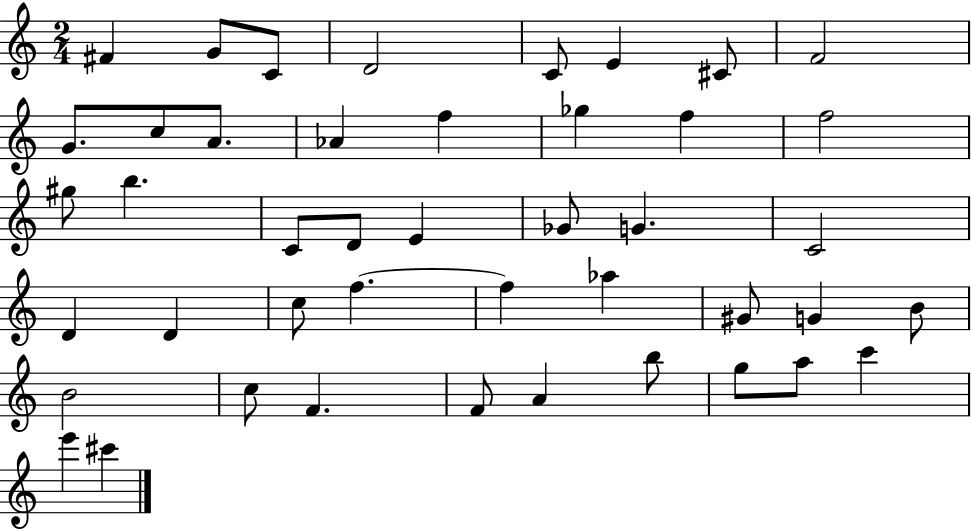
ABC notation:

X:1
T:
M:2/4
L:1/8
K:C
^F2 G C | D4 | C E2 ^C | F4 |
G3/2 c A3/2 | _A2 f2 | _g2 f2 | f4 |
^g b3 | C D E2 | _G =G3 | C4 |
D2 D2 | c f3- | f2 _a2 | ^G =G2 B |
B4 | c F3 | F A2 b | g a c'2 |
e'2 ^c'2 |]